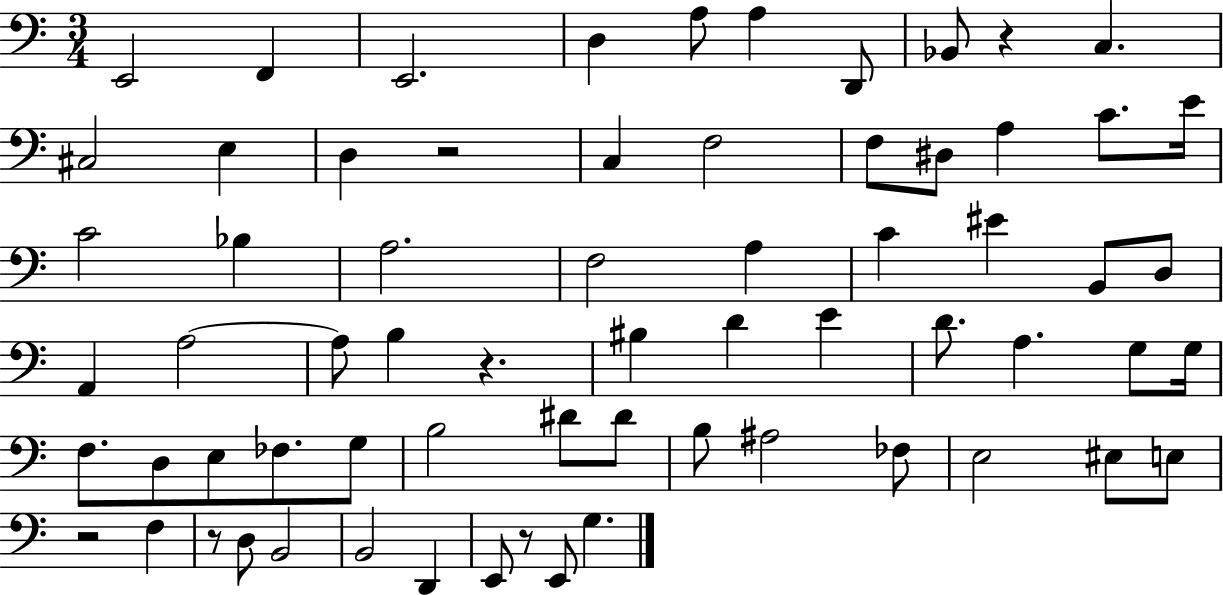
{
  \clef bass
  \numericTimeSignature
  \time 3/4
  \key c \major
  e,2 f,4 | e,2. | d4 a8 a4 d,8 | bes,8 r4 c4. | \break cis2 e4 | d4 r2 | c4 f2 | f8 dis8 a4 c'8. e'16 | \break c'2 bes4 | a2. | f2 a4 | c'4 eis'4 b,8 d8 | \break a,4 a2~ | a8 b4 r4. | bis4 d'4 e'4 | d'8. a4. g8 g16 | \break f8. d8 e8 fes8. g8 | b2 dis'8 dis'8 | b8 ais2 fes8 | e2 eis8 e8 | \break r2 f4 | r8 d8 b,2 | b,2 d,4 | e,8 r8 e,8 g4. | \break \bar "|."
}